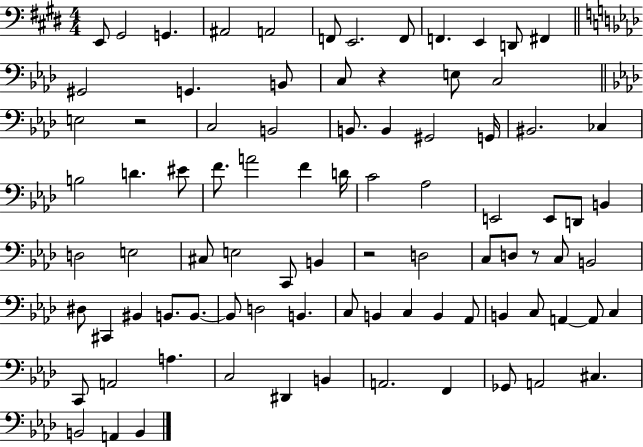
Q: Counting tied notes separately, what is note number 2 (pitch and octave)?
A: G#2